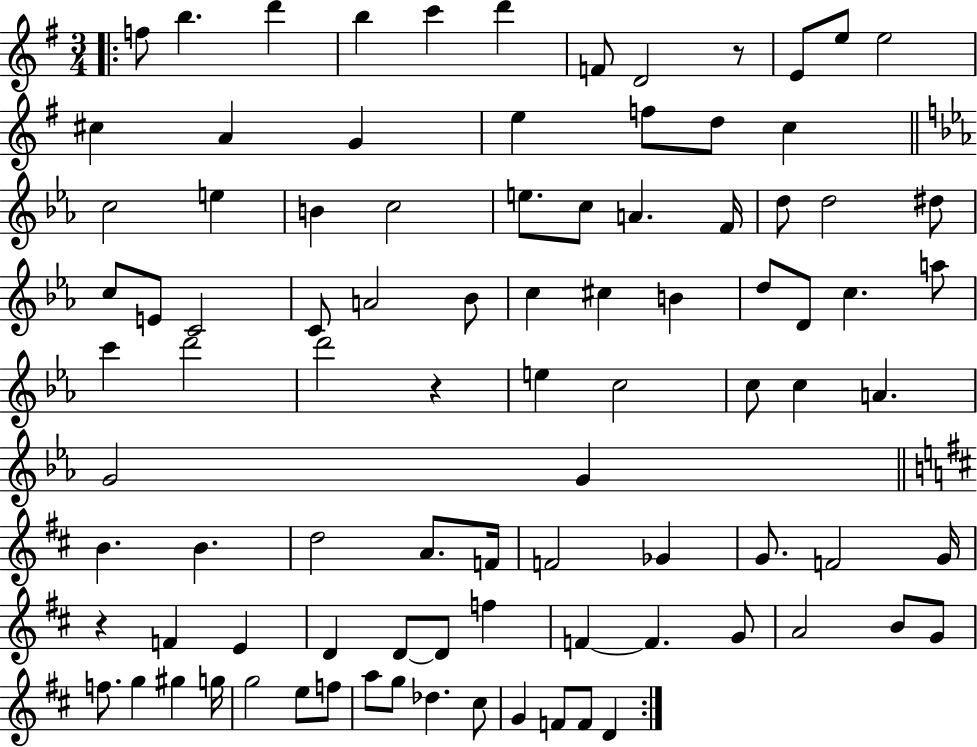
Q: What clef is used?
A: treble